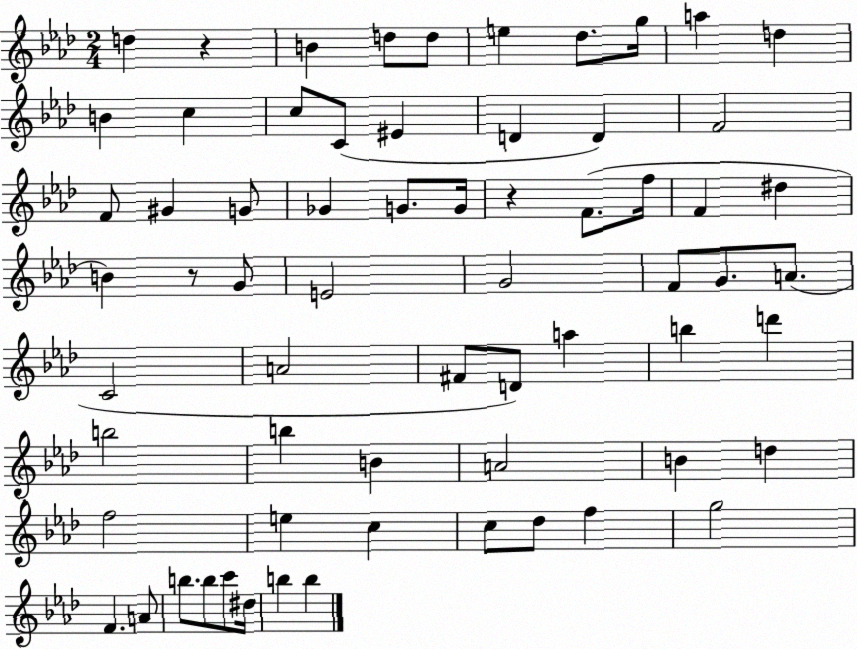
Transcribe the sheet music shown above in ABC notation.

X:1
T:
M:2/4
L:1/8
K:Ab
=d2 z2 | =B2 =d =d | =e2 d3/2 g/2 | =a2 =d2 |
=B2 c2 | c (C ^E2 | =D2 =D2) | F4 |
F ^G2 =G | _G2 =G3/2 =G/2 | z2 (F3/2 f/2 | F2 ^d2 |
=B2) z G | =E4 | G4 | F G3/2 (=A3/2 |
C4 | =A4 | ^F =D) =a2 | =b2 =d'2 |
=b4 | =b2 =B2 | =A4 | =B2 =d2 |
f4 | =e2 c2 | c d f2 | g4 |
F3 =A | =b3/2 =b c' ^d/2 | =b2 =b2 |]